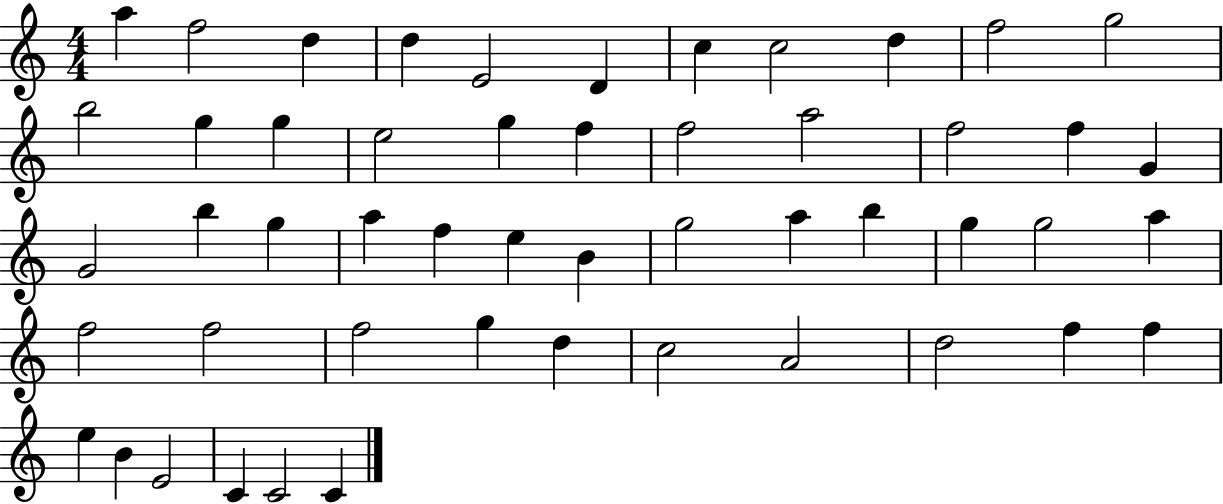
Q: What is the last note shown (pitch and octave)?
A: C4